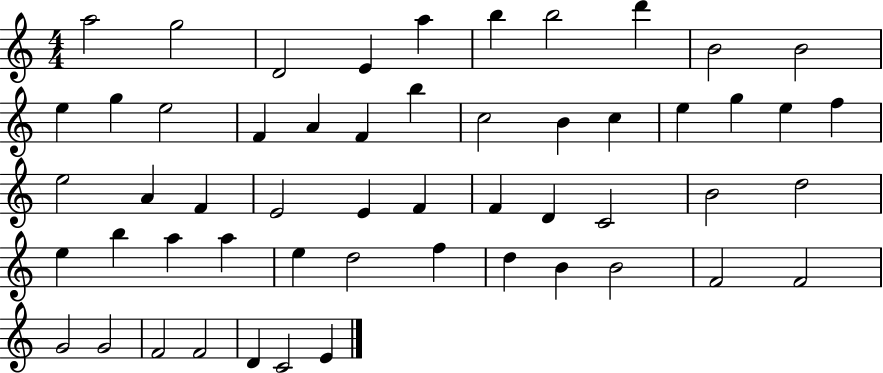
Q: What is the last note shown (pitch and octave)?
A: E4